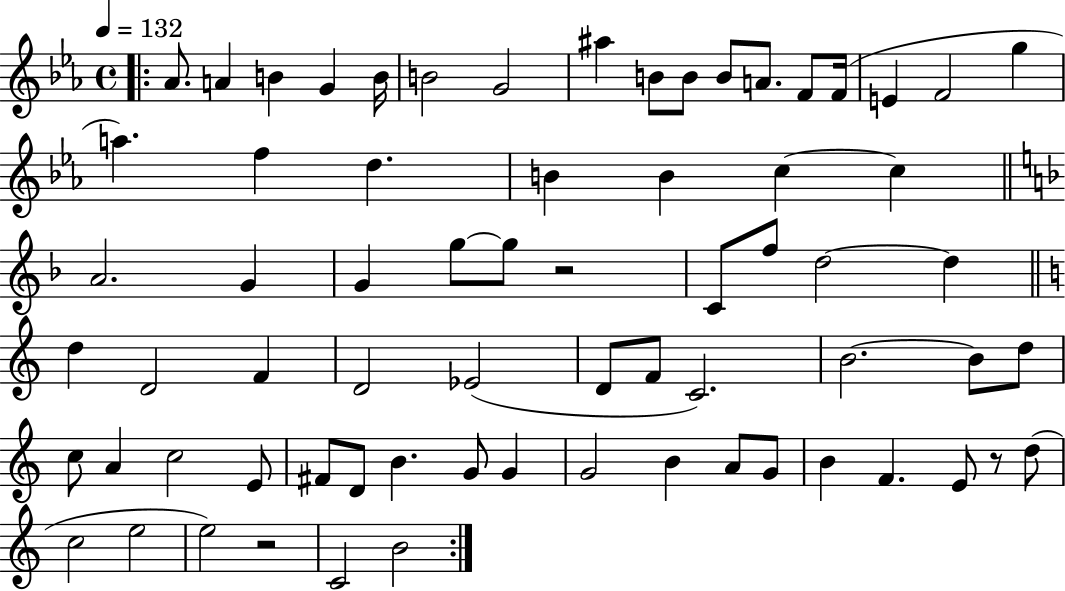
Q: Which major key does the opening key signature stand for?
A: Eb major